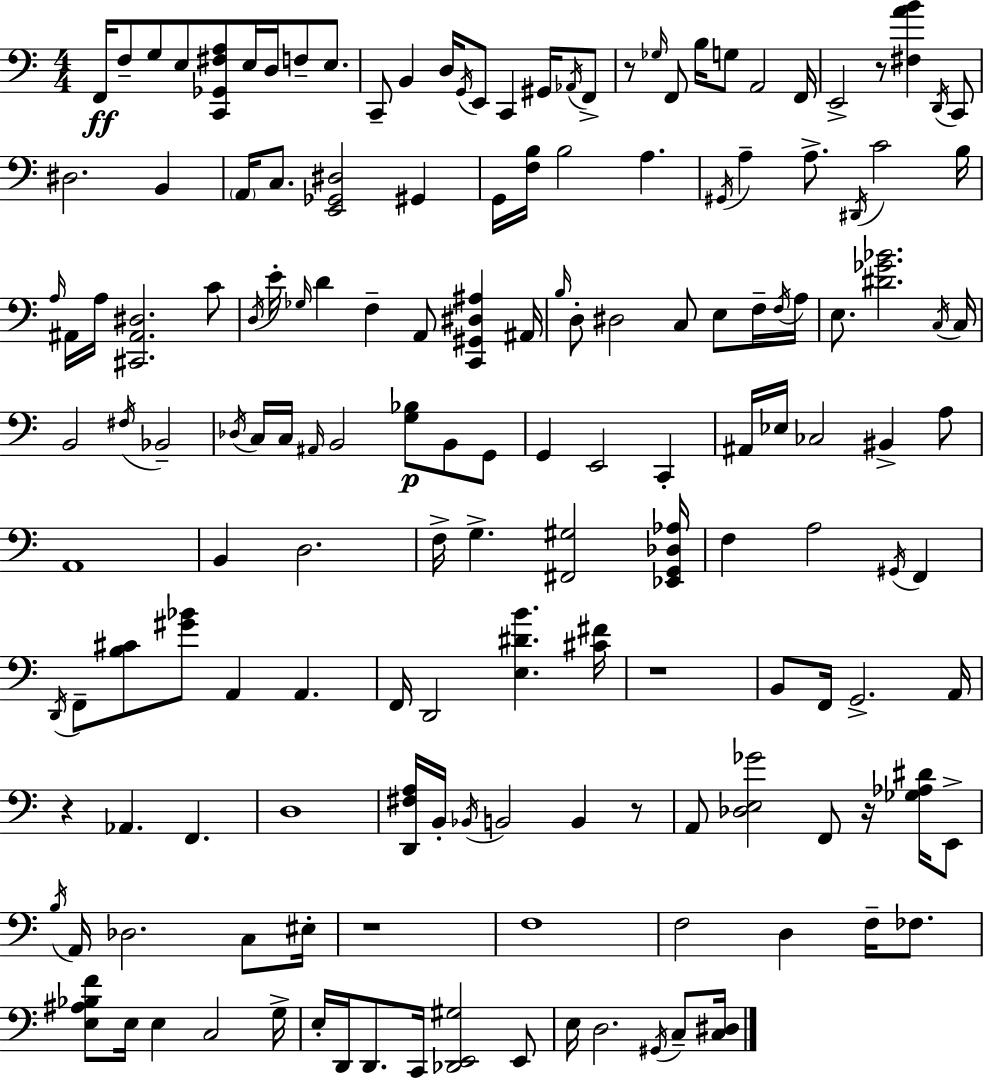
X:1
T:
M:4/4
L:1/8
K:C clef=bass
!ff!F,,/2 !tenuto!F, G, E, [C,,_G,,^F,A,] E,/2 D,/2 !tenuto!=F, E,3/2 | !tenuto!C,, B,,2 D,/2 {/G,,/2} E,, C,,2 ^G,,/2 {/_A,,/2} !accent!F,, | z {_G,/2} F,, B,/2 =G, A,,4 F,,/2 | !accent!E,,4 z [^F,AB]2 {/D,,/2} C,, |
^D,6 B,,2 | A,,/2 C,3/2 [E,,_G,,^D,]4 ^G,,2 | G,,/2 [F,B,]/2 B,4 A,3 | {/^G,,/2} !tenuto!A,2 !accent!A,3/2 {/^D,,/2} C4 B,/2 |
{A,/2} ^A,,/2 =A,/2 [^C,,^A,,^D,]6 =C | {/D,/2} .E/2 {_G,/2} D2 !tenuto!F,2 A,, [C,,^G,,^D,^A,]2 ^A,,/2 | {B,/2} .D, ^D,4 C, E, !tenuto!F,/2 {/F,/2} A,/2 | E,3/2 [^D_G_B]6 {/C,/2} C,/2 |
B,,4 {/^F,/2} !tenuto!_B,,4 | {/_D,/2} C,/2 C,/2 {^A,,/2} B,,4 !p![G,_B,] =B,, G,, | G,,2 E,,4 .C,,2 | ^A,,/2 _E,/2 _C,4 !accent!^B,,2 =A, |
A,,8 | B,,2 D,6 | !accent!F,/2 !accent!G,3 [^F,,^G,]4 [_E,,=G,,_D,_A,]/2 | F,2 A,4 {/^G,,/2} F,,2 |
{/D,,/2} !tenuto!F,, [B,^C] [^G_B] A,,2 A,,3 | F,,/2 D,,4 [E,^DB]3 [^C^F]/2 | z8 | B,, F,,/2 !accent!G,,6 A,,/2 |
z2 _A,,3 F,,3 | D,8 | [D,,^F,A,]/2 .B,,/2 {/_B,,/2} =B,,4 =B,,2 z | A,, [_D,E,_G]4 F,, z/2 [_G,_A,^D]/2 !accent!E,, |
{/B,/2} A,,/2 _D,6 C, .^E,/2 | z8 | F,8 | F,4 D,2 !tenuto!F,/2 _F,3/2 |
[E,^A,_B,F] E,/2 E,2 C,4 !accent!G,/2 | .E,/2 D,,/2 D,,3/2 C,,/2 [_D,,E,,^G,]4 E,, | E,/2 D,6 {/^G,,/2} !tenuto!C, [C,^D,]/2 |]